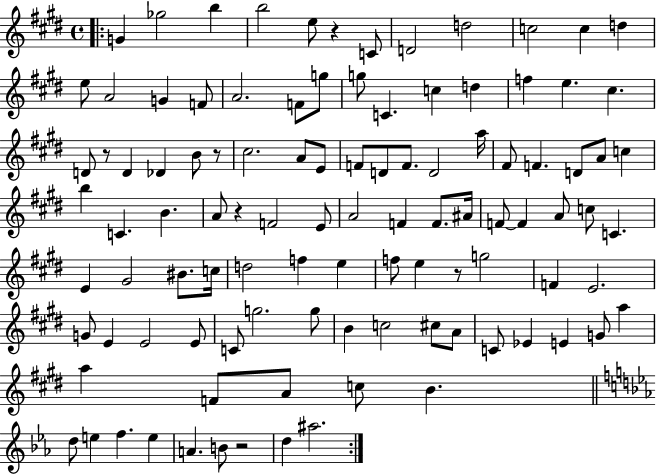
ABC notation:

X:1
T:
M:C
L:1/8
K:E
|: =G2 _g4 b2 | b4 e z2 =C | =D4 =d4 | =c4 =c2 =d2 |
e A4 =G2 =F | A6 =F =g | =g =C3 =c2 =d2 | =f2 e3 c3 |
=D z =D2 _D2 B z | c6 A E | =F =D =F3/2 =D4 a/2 | F =F3 =D A =c2 |
b2 =C3 B3 | A z2 =F4 E | A4 =F2 =F3/2 ^A/2 | =F- =F2 A =c =C3 |
E2 G4 ^B3/2 =c/2 | =d4 =f2 e2 | =f e2 z =g4 | =F2 E6 |
=G E2 E4 E | =C =g6 =g | B2 =c4 ^c A | =C _E2 =E2 =G a2 |
a2 =F A =c B3 ||
K:Cm
d =e2 f3 =e2 | =A3 =B z4 | d2 ^a6 :|